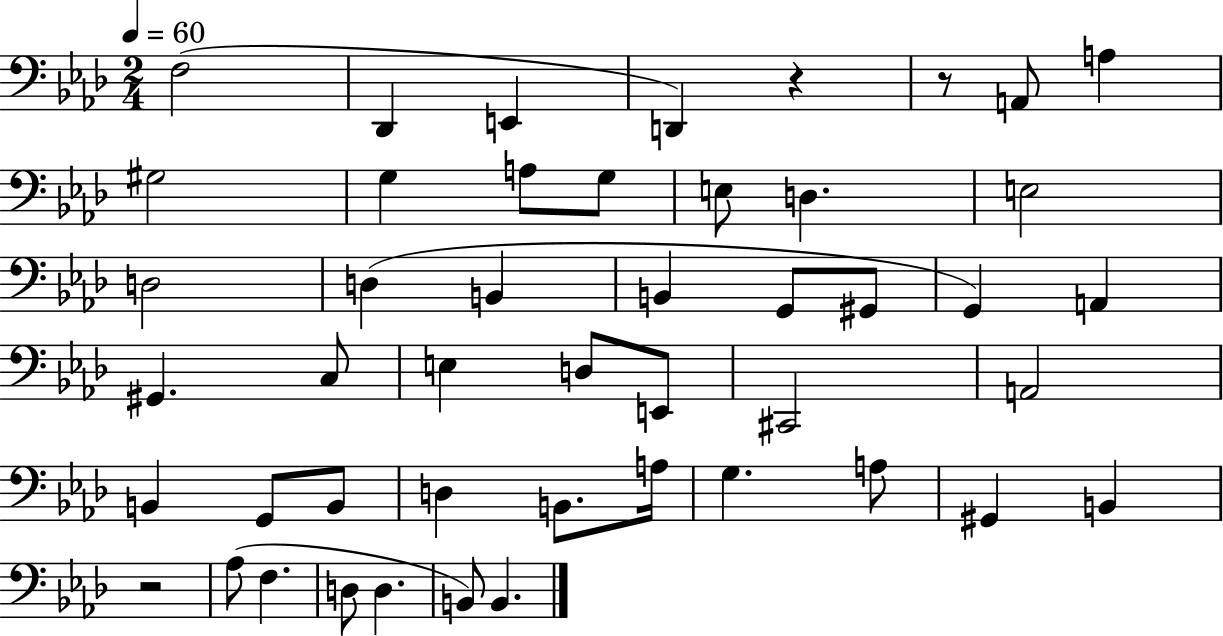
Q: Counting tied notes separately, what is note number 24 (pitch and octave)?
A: E3